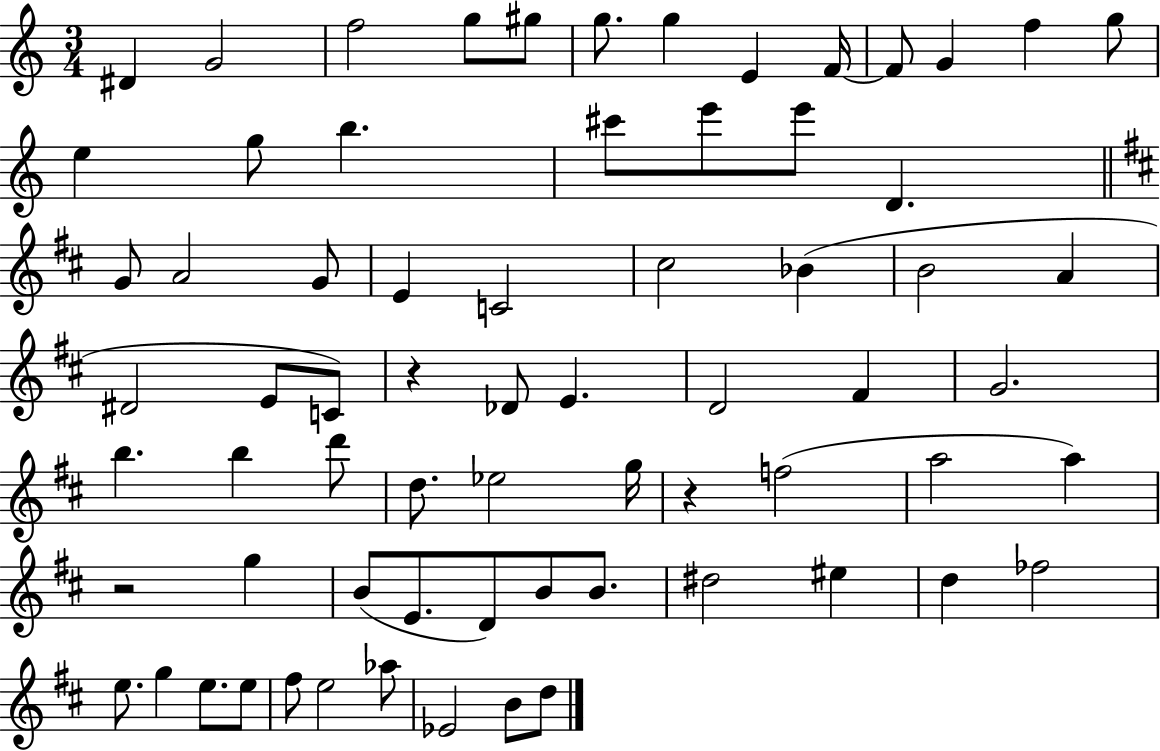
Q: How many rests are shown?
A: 3